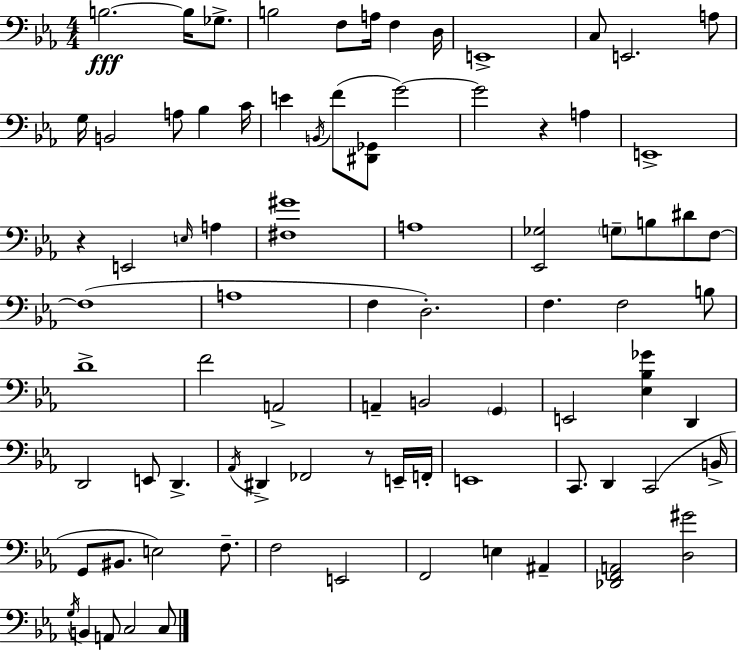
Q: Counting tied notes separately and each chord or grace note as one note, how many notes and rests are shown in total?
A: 83